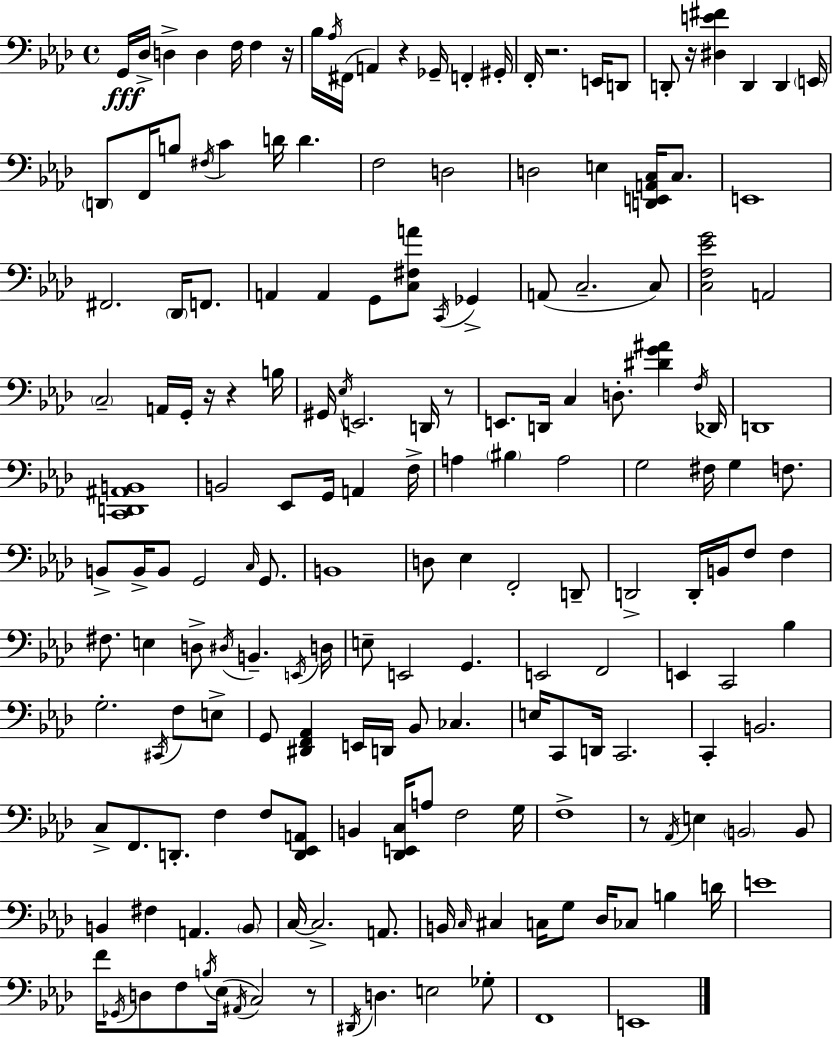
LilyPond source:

{
  \clef bass
  \time 4/4
  \defaultTimeSignature
  \key f \minor
  g,16\fff des16-> d4-> d4 f16 f4 r16 | bes16 \acciaccatura { aes16 }( fis,16 a,4) r4 ges,16-- f,4-. gis,16-. | f,16-. r2. e,16 d,8 | d,8-. r16 <dis e' fis'>4 d,4 d,4 \parenthesize e,16 | \break \parenthesize d,8 f,16 b8 \acciaccatura { fis16 } c'4 d'16 d'4. | f2 d2 | d2 e4 <d, e, a, c>16 c8. | e,1 | \break fis,2. \parenthesize des,16 f,8. | a,4 a,4 g,8 <c fis a'>8 \acciaccatura { c,16 } ges,4-> | a,8( c2.-- c8) | <c f ees' g'>2 a,2 | \break \parenthesize c2-- a,16 g,16-. r16 r4 b16 | gis,16 \acciaccatura { ees16 } e,2. d,16 r8 | e,8. d,16 c4 d8.-. <dis' g' ais'>4 \acciaccatura { f16 } des,16 | d,1 | \break <c, d, ais, b,>1 | b,2 ees,8 g,16 a,4 f16-> | a4 \parenthesize bis4 a2 | g2 fis16 g4 f8. | \break b,8-> b,16-> b,8 g,2 \grace { c16 } g,8. | b,1 | d8 ees4 f,2-. d,8-- | d,2-> d,16-. b,16 f8 f4 | \break fis8. e4 d8-> \acciaccatura { dis16 } b,4.-- \acciaccatura { e,16 } d16 | e8-- e,2 g,4. | e,2 f,2 | e,4 c,2 bes4 | \break g2.-. \acciaccatura { cis,16 } f8 e8-> | g,8 <dis, f, aes,>4 e,16 d,16 bes,8 ces4. | e16 c,8 d,16 c,2. | c,4-. b,2. | \break c8-> f,8. d,8.-. f4 f8 <d, ees, a,>8 | b,4 <des, e, c>16 a8 f2 g16 | f1-> | r8 \acciaccatura { aes,16 } e4 \parenthesize b,2 b,8 | \break b,4 fis4 a,4. \parenthesize b,8 | c16~ c2.-> a,8. | b,16 \grace { c16 } cis4 c16 g8 des16 ces8 b4 d'16 | e'1 | \break f'16 \acciaccatura { ges,16 } d8 f8 \acciaccatura { b16 }( ees16 \acciaccatura { ais,16 } c2) r8 | \acciaccatura { dis,16 } d4. e2 ges8-. | f,1 | e,1 | \break \bar "|."
}